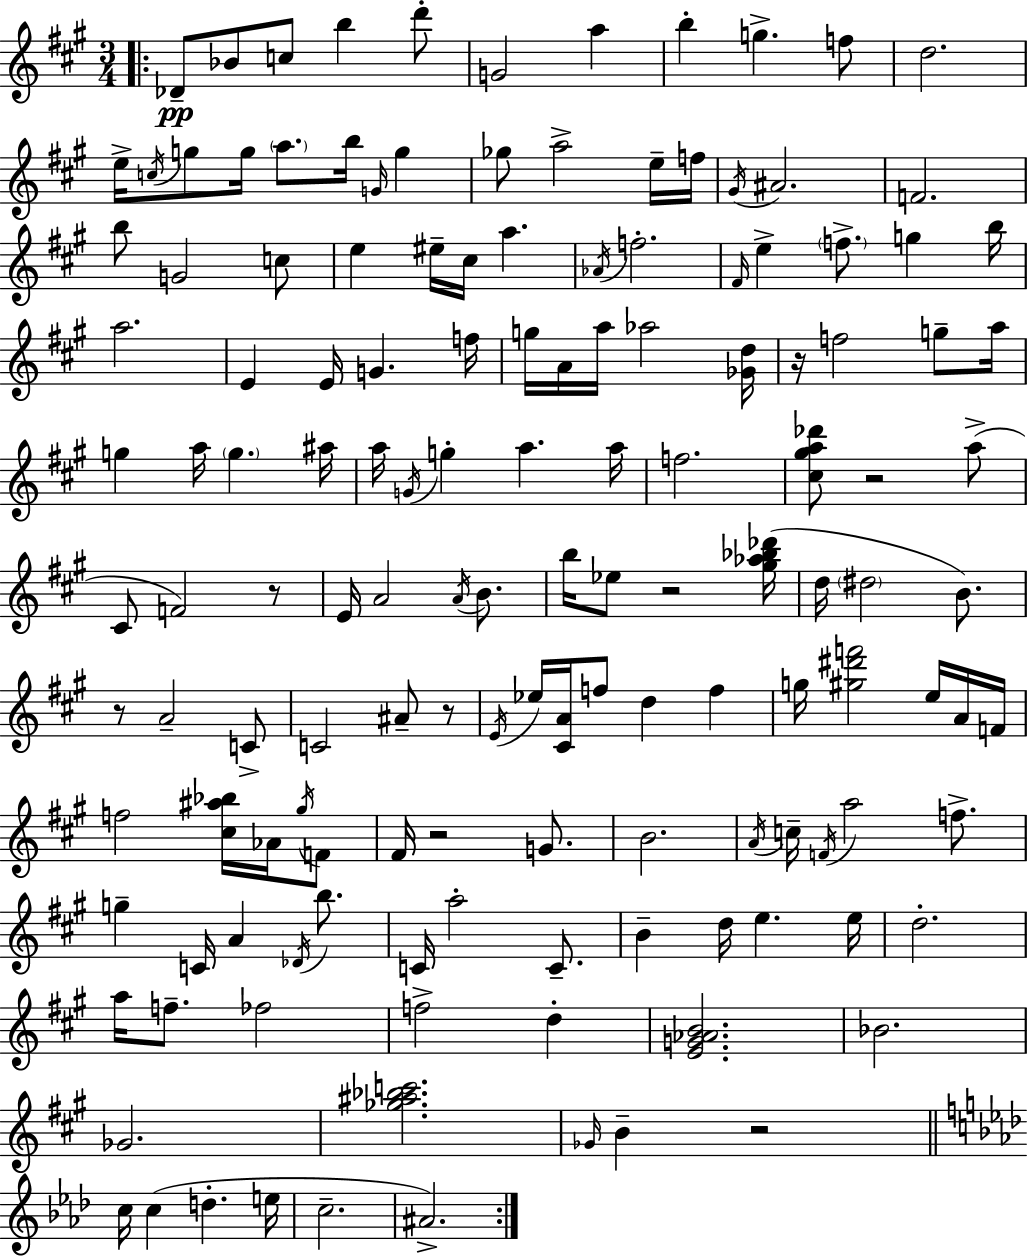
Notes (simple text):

Db4/e Bb4/e C5/e B5/q D6/e G4/h A5/q B5/q G5/q. F5/e D5/h. E5/s {C5/s} G5/e G5/s A5/e. B5/s {G4/s} G5/q Gb5/e A5/h E5/s F5/s {G#4/s} A#4/h. F4/h. B5/e G4/h C5/e E5/q E#5/s C#5/s A5/q. {Ab4/s} F5/h. {F#4/s} E5/q F5/e. G5/q B5/s A5/h. E4/q E4/s G4/q. F5/s G5/s A4/s A5/s Ab5/h [Gb4,D5]/s R/s F5/h G5/e A5/s G5/q A5/s G5/q. A#5/s A5/s {G4/s} G5/q A5/q. A5/s F5/h. [C#5,G#5,A5,Db6]/e R/h A5/e C#4/e F4/h R/e E4/s A4/h {A4/s} B4/e. B5/s Eb5/e R/h [G#5,Ab5,Bb5,Db6]/s D5/s D#5/h B4/e. R/e A4/h C4/e C4/h A#4/e R/e {E4/s} Eb5/s [C#4,A4]/s F5/e D5/q F5/q G5/s [G#5,D#6,F6]/h E5/s A4/s F4/s F5/h [C#5,A#5,Bb5]/s Ab4/s {G#5/s} F4/e F#4/s R/h G4/e. B4/h. {A4/s} C5/s {F4/s} A5/h F5/e. G5/q C4/s A4/q {Db4/s} B5/e. C4/s A5/h C4/e. B4/q D5/s E5/q. E5/s D5/h. A5/s F5/e. Fb5/h F5/h D5/q [E4,G4,Ab4,B4]/h. Bb4/h. Gb4/h. [Gb5,A#5,Bb5,C6]/h. {Gb4/s} B4/q R/h C5/s C5/q D5/q. E5/s C5/h. A#4/h.